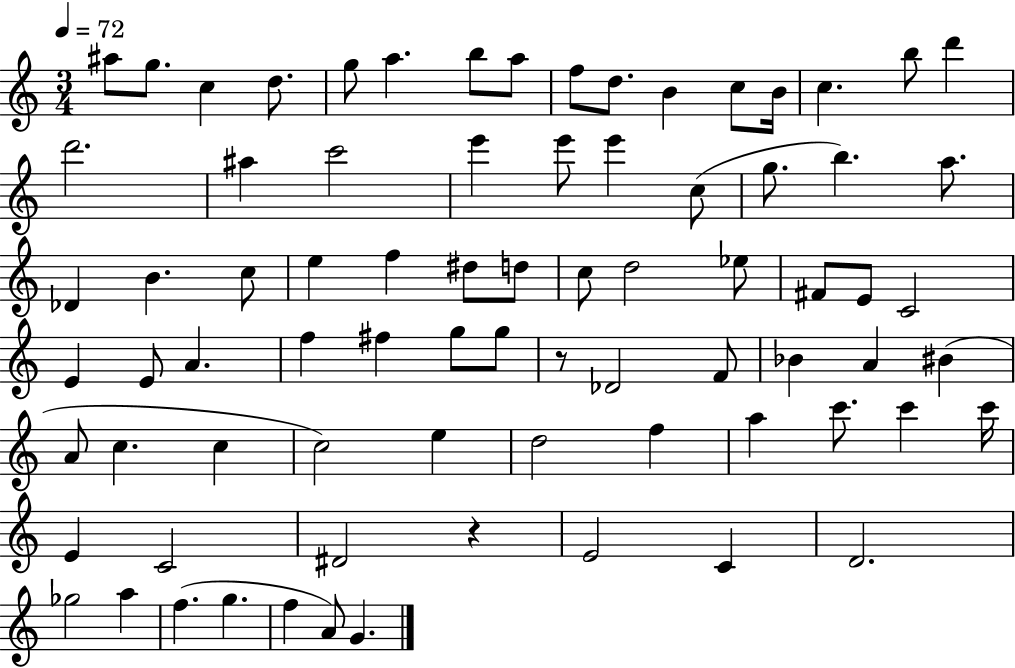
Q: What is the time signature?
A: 3/4